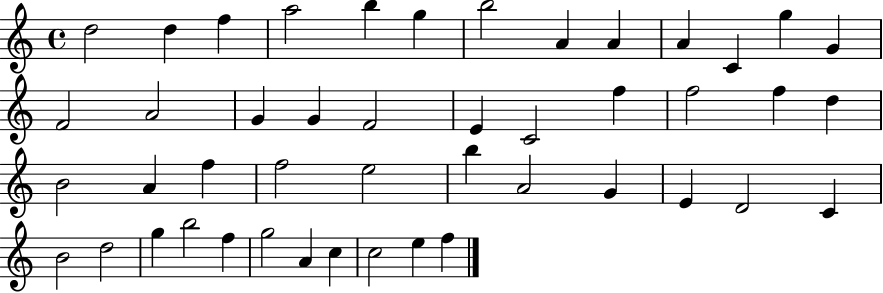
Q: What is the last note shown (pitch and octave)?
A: F5